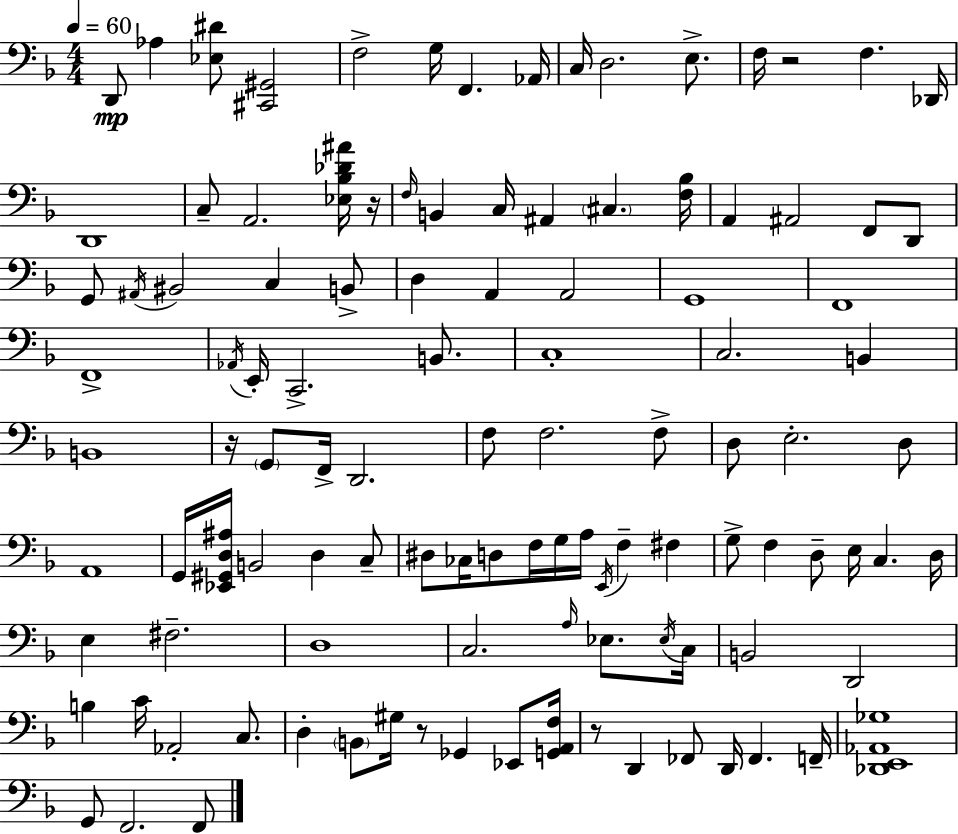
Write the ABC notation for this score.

X:1
T:
M:4/4
L:1/8
Q:1/4=60
K:F clef=bass
!mp!D,, _A,2 [_E,^D] [^C,,^G,,]4 | !accent!F,4 G,/2 F,,3 _A,,/2 | C,/2 D,6 !accent!E,3/2 | F,/2 z4 F,3 _D,,/2 |
D,,8 | !tenuto!C, A,,6 [_E,B,_D^A]/2 z/2 | {F,/2} =B,,2 C,/2 ^A,,2 ^C,3 [F,_B,]/2 | A,,2 ^A,,4 F,, D,, |
G,, {/^A,,/2} ^B,,4 C,2 !accent!=B,, | D,2 A,,2 A,,4 | G,,8 | F,,8 |
!accent!F,,8 | {/_A,,/2} .E,,/2 !accent!C,,6 =B,,3/2 | .C,8 | C,6 =B,,2 |
=B,,8 | z/2 G,, !accent!F,,/2 D,,6 | F, F,6 !accent!F, | D, .E,6 D, |
A,,8 | G,,/2 [_E,,^G,,D,^A,]/2 =B,,4 D,2 !tenuto!C, | ^D, _C,/2 =D, F,/2 G,/2 A,/2 {/E,,/2} !tenuto!F,2 ^F,2 | !accent!G, F,2 !tenuto!D, E,/2 C,3 D,/2 |
E,2 !tenuto!^F,6 | D,8 | C,6 {A,/2} _E,3/2 {/_E,/2} C,/2 | =B,,4 D,,4 |
=B,2 C/2 ._A,,4 C,3/2 | .D,2 =B,, ^G,/2 z _G,,2 _E,, [=G,,A,,F,]/2 | z D,,2 _F,, D,,/2 _F,,3 !tenuto!=F,,/2 | [_D,,E,,_A,,_G,]8 |
G,, F,,6 F,, |]